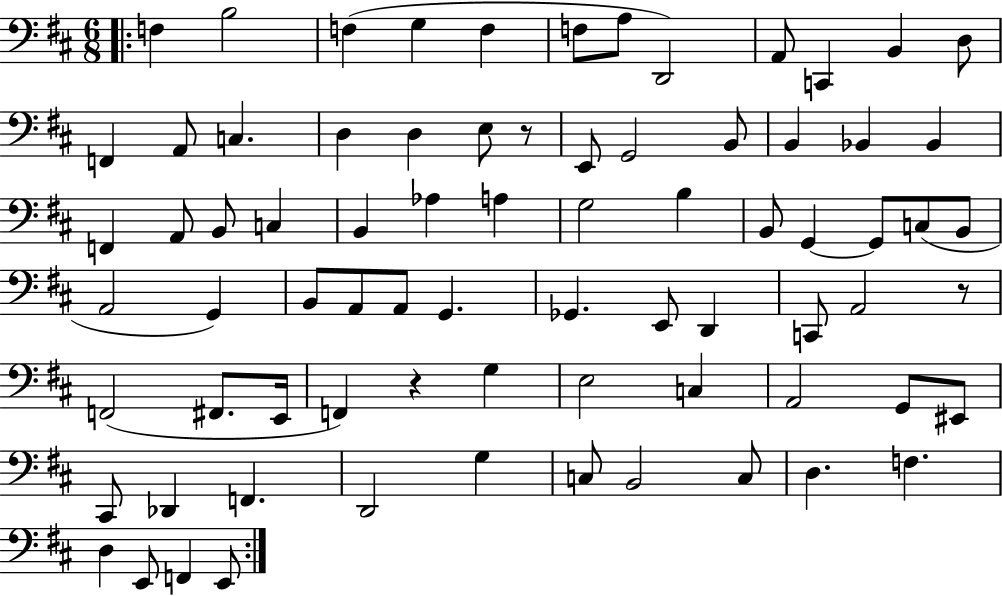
F3/q B3/h F3/q G3/q F3/q F3/e A3/e D2/h A2/e C2/q B2/q D3/e F2/q A2/e C3/q. D3/q D3/q E3/e R/e E2/e G2/h B2/e B2/q Bb2/q Bb2/q F2/q A2/e B2/e C3/q B2/q Ab3/q A3/q G3/h B3/q B2/e G2/q G2/e C3/e B2/e A2/h G2/q B2/e A2/e A2/e G2/q. Gb2/q. E2/e D2/q C2/e A2/h R/e F2/h F#2/e. E2/s F2/q R/q G3/q E3/h C3/q A2/h G2/e E#2/e C#2/e Db2/q F2/q. D2/h G3/q C3/e B2/h C3/e D3/q. F3/q. D3/q E2/e F2/q E2/e